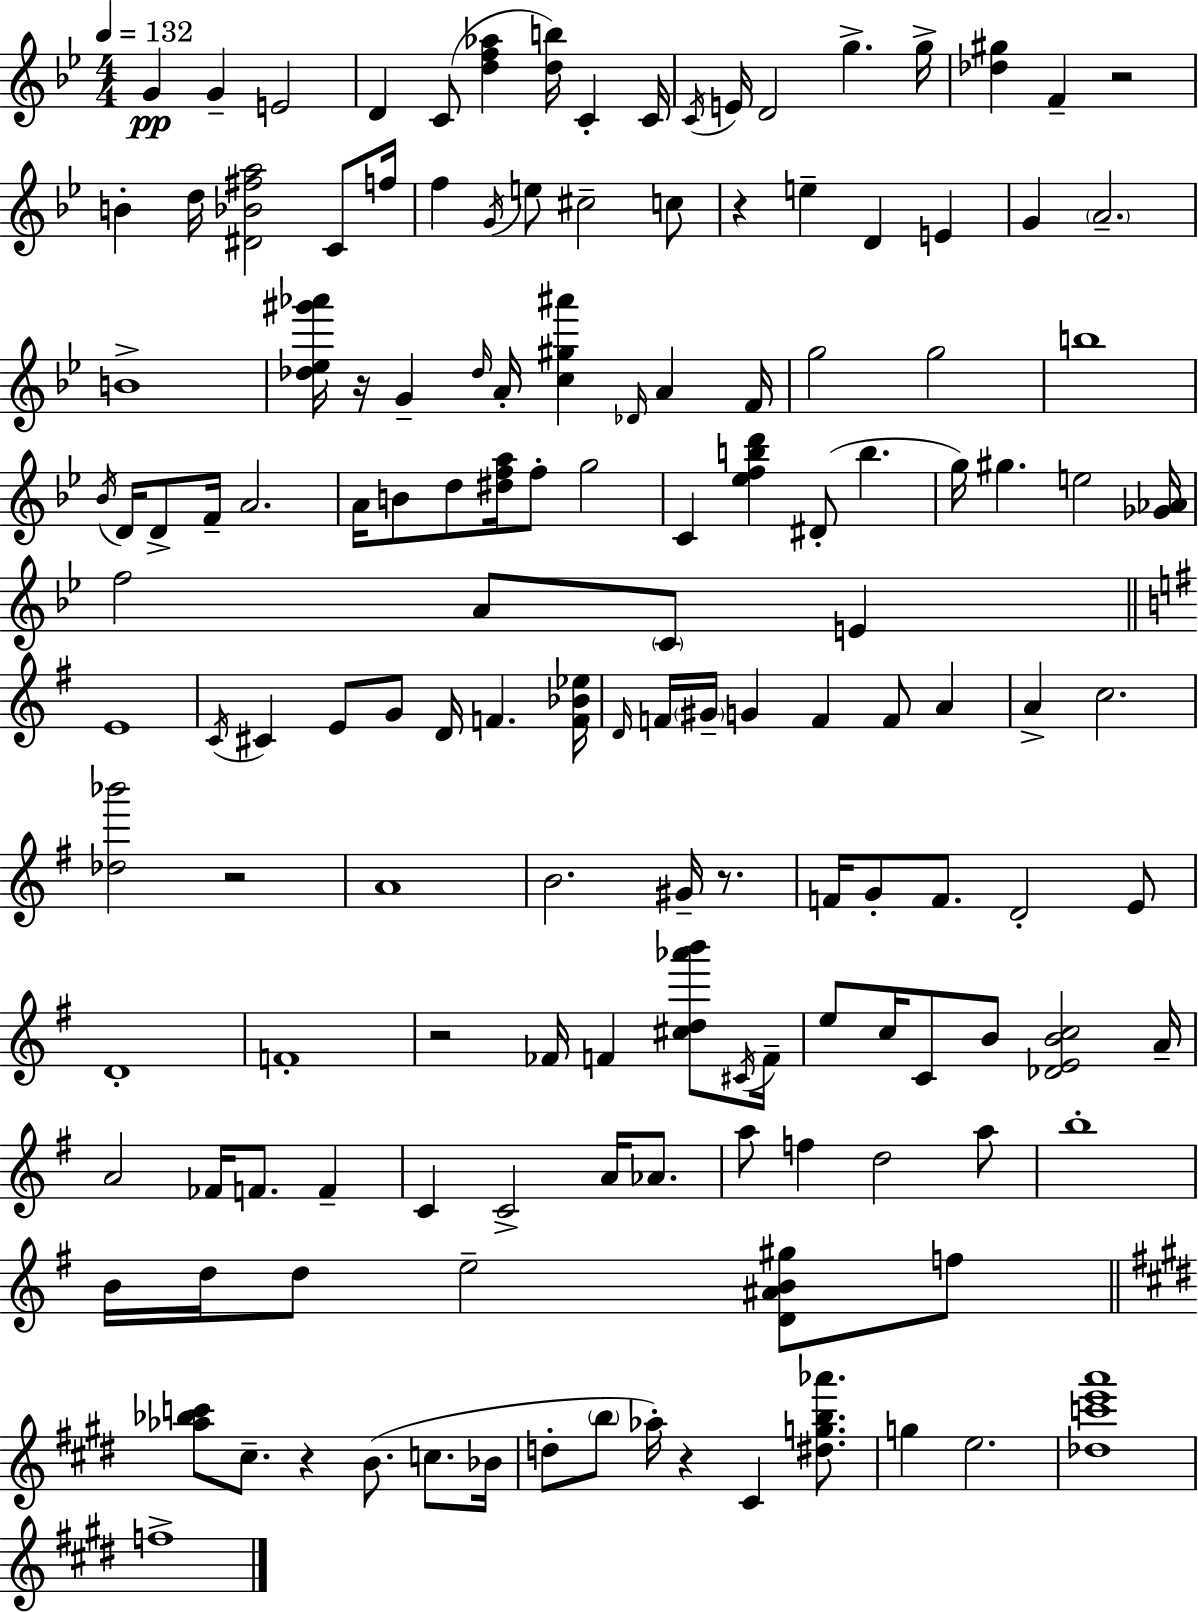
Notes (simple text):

G4/q G4/q E4/h D4/q C4/e [D5,F5,Ab5]/q [D5,B5]/s C4/q C4/s {C4/s} E4/s D4/h G5/q. G5/s [Db5,G#5]/q F4/q R/h B4/q D5/s [D#4,Bb4,F#5,A5]/h C4/e F5/s F5/q {G4/s} E5/e C#5/h C5/e R/q E5/q D4/q E4/q G4/q A4/h. B4/w [Db5,Eb5,G#6,Ab6]/s R/s G4/q {Db5/s} A4/s [C5,G#5,A#6]/q {Db4/s} A4/q F4/s G5/h G5/h B5/w {Bb4/s} D4/s D4/e F4/s A4/h. A4/s B4/e D5/e [D#5,F5,A5]/s F5/e G5/h C4/q [Eb5,F5,B5,D6]/q D#4/e B5/q. G5/s G#5/q. E5/h [Gb4,Ab4]/s F5/h A4/e C4/e E4/q E4/w {C4/s} C#4/q E4/e G4/e D4/s F4/q. [F4,Bb4,Eb5]/s {D4/s} F4/s G#4/s G4/q F4/q F4/e A4/q A4/q C5/h. [Db5,Bb6]/h R/h A4/w B4/h. G#4/s R/e. F4/s G4/e F4/e. D4/h E4/e D4/w F4/w R/h Fb4/s F4/q [C#5,D5,Ab6,B6]/e {C#4/s} F4/s E5/e C5/s C4/e B4/e [Db4,E4,B4,C5]/h A4/s A4/h Fb4/s F4/e. F4/q C4/q C4/h A4/s Ab4/e. A5/e F5/q D5/h A5/e B5/w B4/s D5/s D5/e E5/h [D4,A#4,B4,G#5]/e F5/e [Ab5,Bb5,C6]/e C#5/e. R/q B4/e. C5/e. Bb4/s D5/e B5/e Ab5/s R/q C#4/q [D#5,G5,B5,Ab6]/e. G5/q E5/h. [Db5,C6,E6,A6]/w F5/w